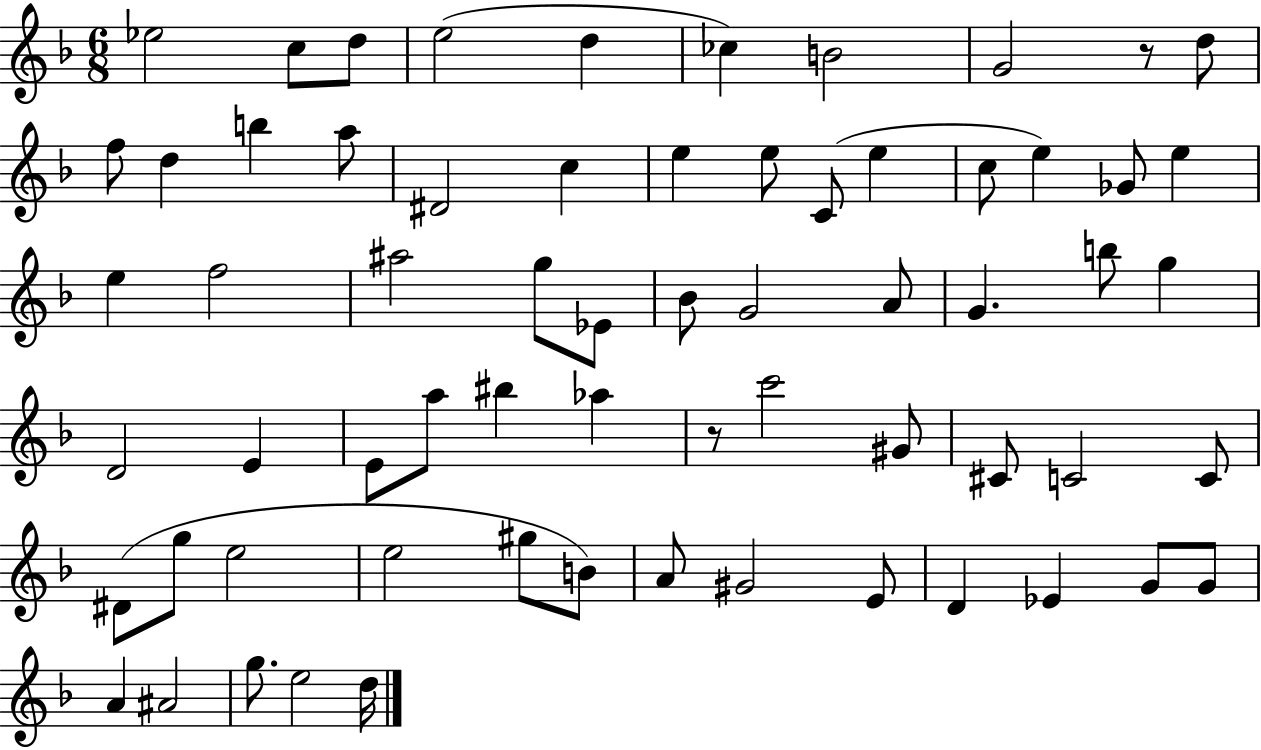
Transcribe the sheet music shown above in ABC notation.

X:1
T:
M:6/8
L:1/8
K:F
_e4 c d | (e4 d2 | _c2) =B4 | G4 z d |
f d2 =b2 a | ^D4 c2 | e2 e (C e2 | c e2) _G e2 |
e2 f4 | ^a4 g _E | B G4 A | G3 =b g2 |
D4 E2 | E a ^b2 _a2 | z c'4 ^G | ^C =C4 =C |
(^D g e4 | e4 ^g =B) | A ^G4 E | D2 _E2 G G |
A2 ^A4 | g3/2 e4 d/2 |]